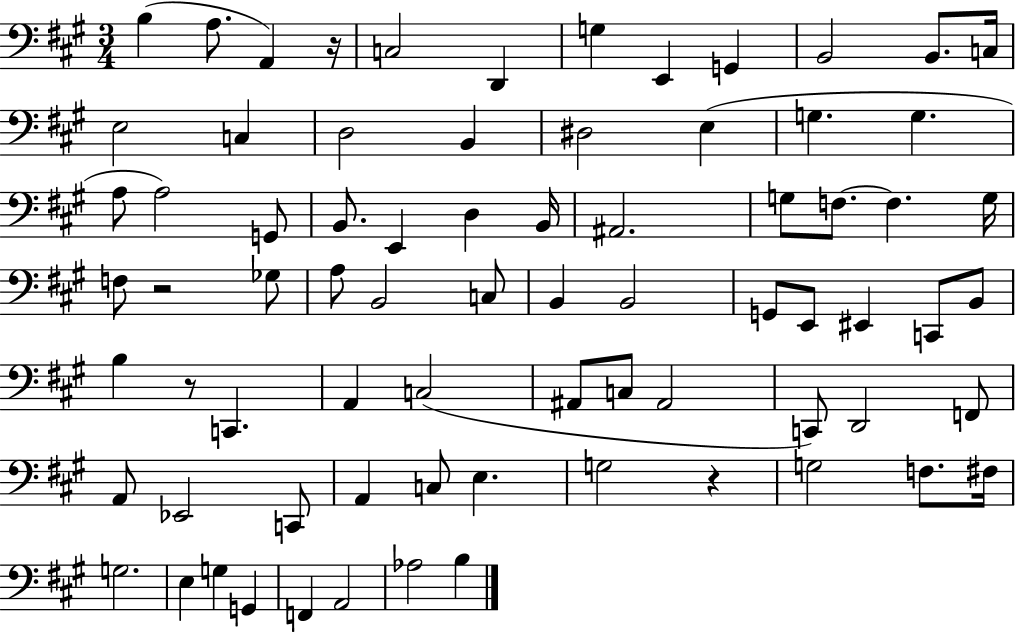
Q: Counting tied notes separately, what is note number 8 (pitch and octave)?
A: G2